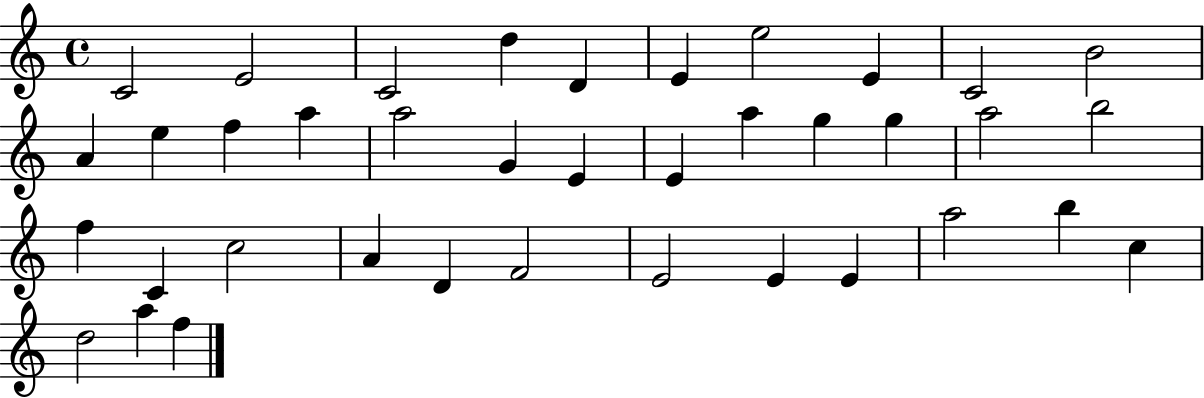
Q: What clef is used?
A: treble